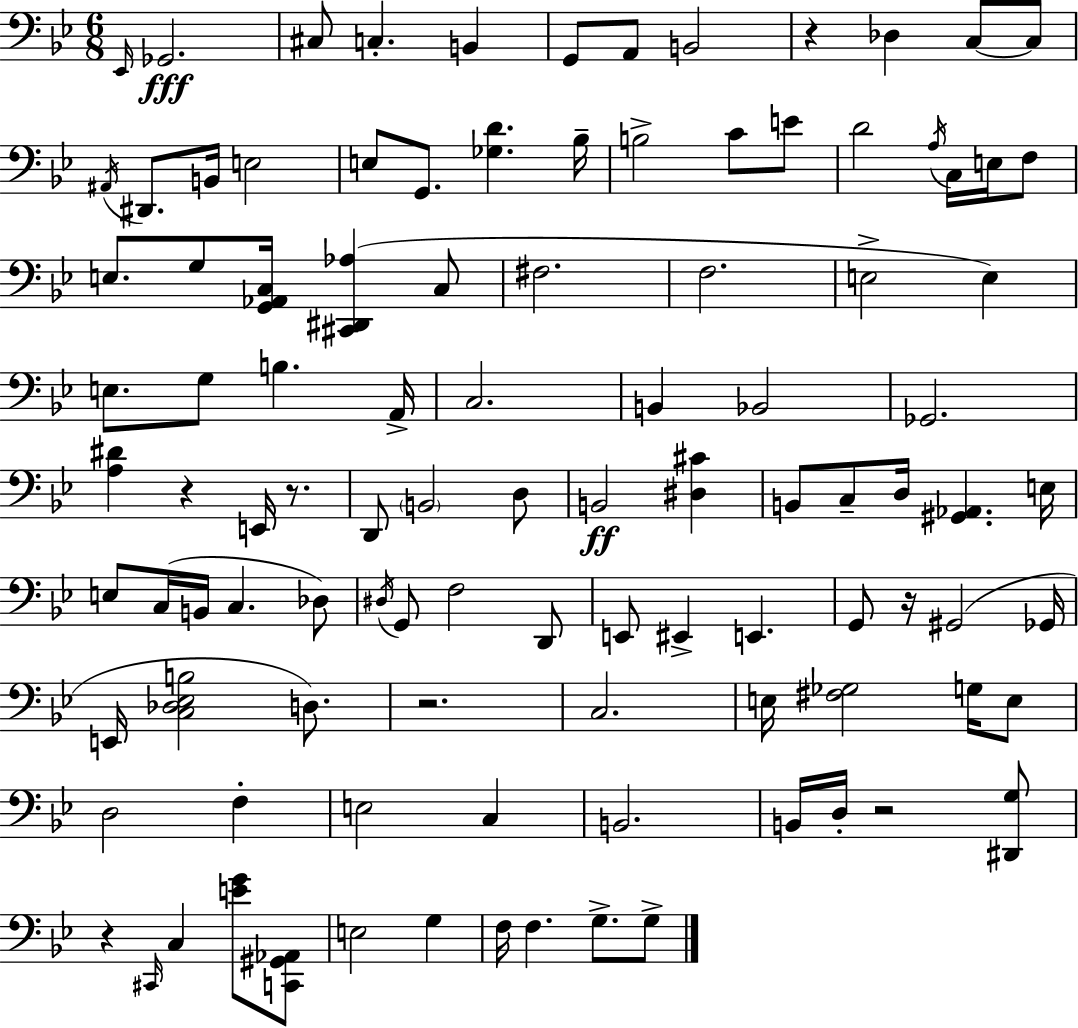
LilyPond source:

{
  \clef bass
  \numericTimeSignature
  \time 6/8
  \key bes \major
  \grace { ees,16 }\fff ges,2. | cis8 c4.-. b,4 | g,8 a,8 b,2 | r4 des4 c8~ c8 | \break \acciaccatura { ais,16 } dis,8. b,16 e2 | e8 g,8. <ges d'>4. bes16-- | b2-> c'8 e'8 | d'2 \acciaccatura { a16 } c16 e16 f8 | \break e8. g8 <g, aes, c>16 <cis, dis, aes>4( c8 | fis2. | f2. | e2-> e4) | \break e8. g8 b4. a,16-> | c2. | b,4 bes,2 | ges,2. | \break <a dis'>4 r4 e,16 r8. | d,8 \parenthesize b,2 d8 | b,2\ff <dis cis'>4 | b,8 c8-- d16 <gis, aes,>4. e16 | \break e8 c16( b,16 c4. des8) | \acciaccatura { dis16 } g,8 f2 d,8 | e,8 eis,4-> e,4. | g,8 r16 gis,2( ges,16 | \break e,16 <c des ees b>2 d8.) | r2. | c2. | e16 <fis ges>2 g16 e8 | \break d2 f4-. | e2 c4 | b,2. | b,16 d16-. r2 <dis, g>8 | \break r4 \grace { cis,16 } c4 <e' g'>8 <c, gis, aes,>8 | e2 g4 | f16 f4. g8.-> g8-> | \bar "|."
}